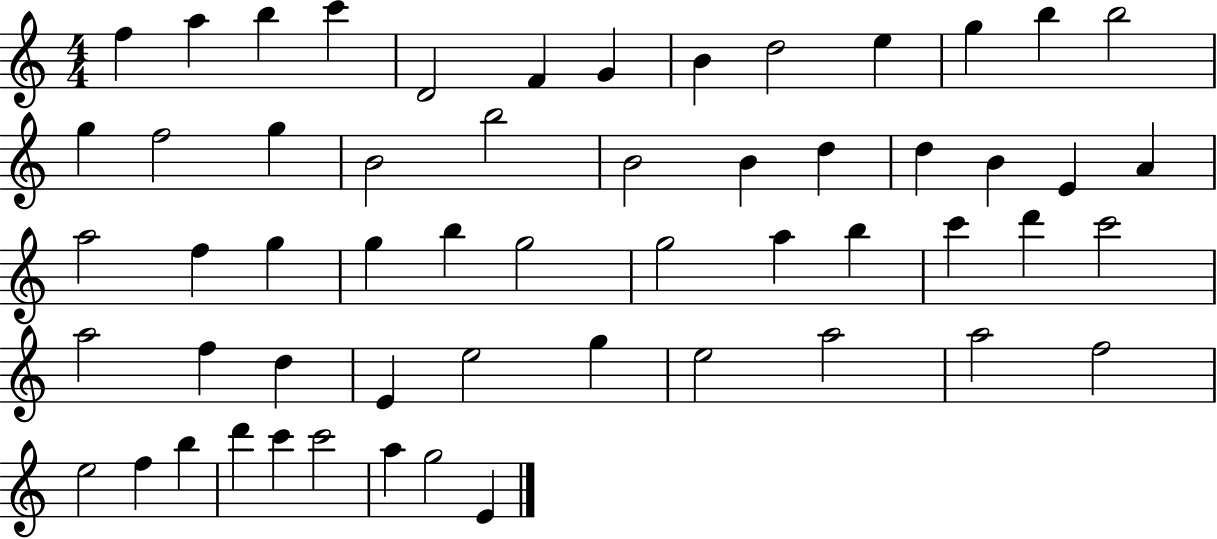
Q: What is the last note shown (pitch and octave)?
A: E4